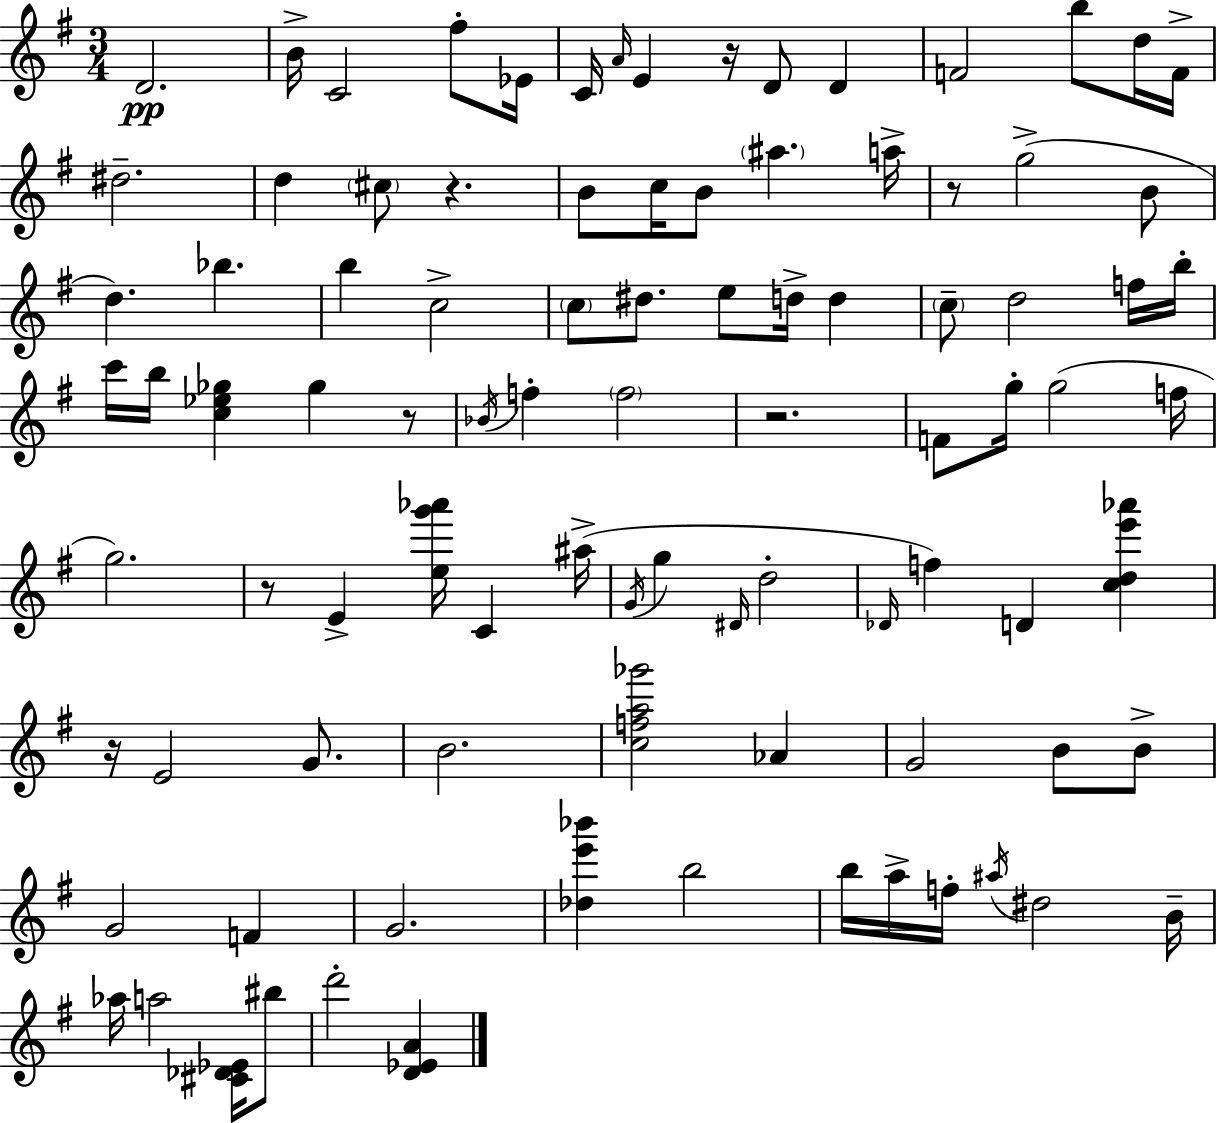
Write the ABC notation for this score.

X:1
T:
M:3/4
L:1/8
K:Em
!pp!D6 | !accent!B/2 C4 .f _E/2 | C/2 {A/2} E2 z/2 D D2 | =F4 b d/2 !accent!=F/2 |
!tenuto!^d6 | d2 ^c z3 | B c/2 B ^a3 !accent!=a/2 | z (!accent!g4 B |
d3) _b3 | b2 !accent!c4 | c ^d3/2 e !accent!=d/2 =d2 | !tenuto!c d4 =f/2 .b/2 |
c'/2 b/2 [c_e_g]2 _g2 z | {/_B/2} .=f2 =f4 | z6 | =F .g/2 (g4 =f/2 |
g6) | z !accent!E2 [eg'_a']/2 C2 (!accent!^a/2 | {/G/2} g2 {^D/2} .=d4 | {_D/2} =f2) =D2 [c=de'_a']2 |
z/2 E4 G3/2 | B6 | [c=fa_g']4 _A2 | G4 B !accent!B |
G4 =F2 | G6 | [_de'_b']2 =b4 | b/2 !accent!a/2 .=f/2 {/^a/2} ^d4 !tenuto!B/2 |
_a/2 =a4 [^C_D_E]/2 ^b | .d'4 [D_EA]2 |]